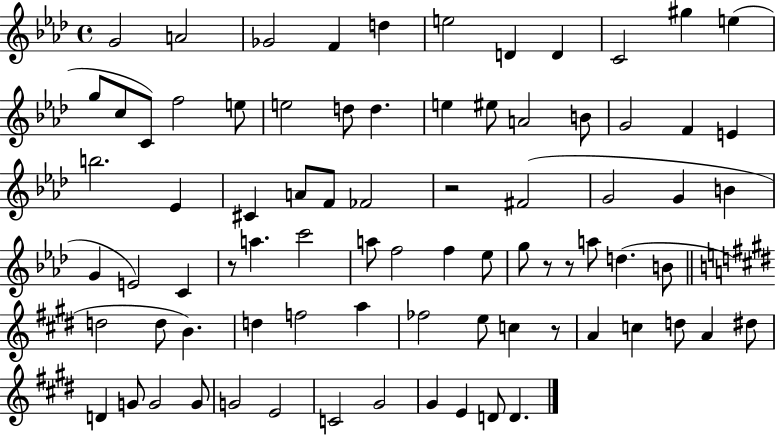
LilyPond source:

{
  \clef treble
  \time 4/4
  \defaultTimeSignature
  \key aes \major
  g'2 a'2 | ges'2 f'4 d''4 | e''2 d'4 d'4 | c'2 gis''4 e''4( | \break g''8 c''8 c'8) f''2 e''8 | e''2 d''8 d''4. | e''4 eis''8 a'2 b'8 | g'2 f'4 e'4 | \break b''2. ees'4 | cis'4 a'8 f'8 fes'2 | r2 fis'2( | g'2 g'4 b'4 | \break g'4 e'2) c'4 | r8 a''4. c'''2 | a''8 f''2 f''4 ees''8 | g''8 r8 r8 a''8 d''4.( b'8 | \break \bar "||" \break \key e \major d''2 d''8 b'4.) | d''4 f''2 a''4 | fes''2 e''8 c''4 r8 | a'4 c''4 d''8 a'4 dis''8 | \break d'4 g'8 g'2 g'8 | g'2 e'2 | c'2 gis'2 | gis'4 e'4 d'8 d'4. | \break \bar "|."
}